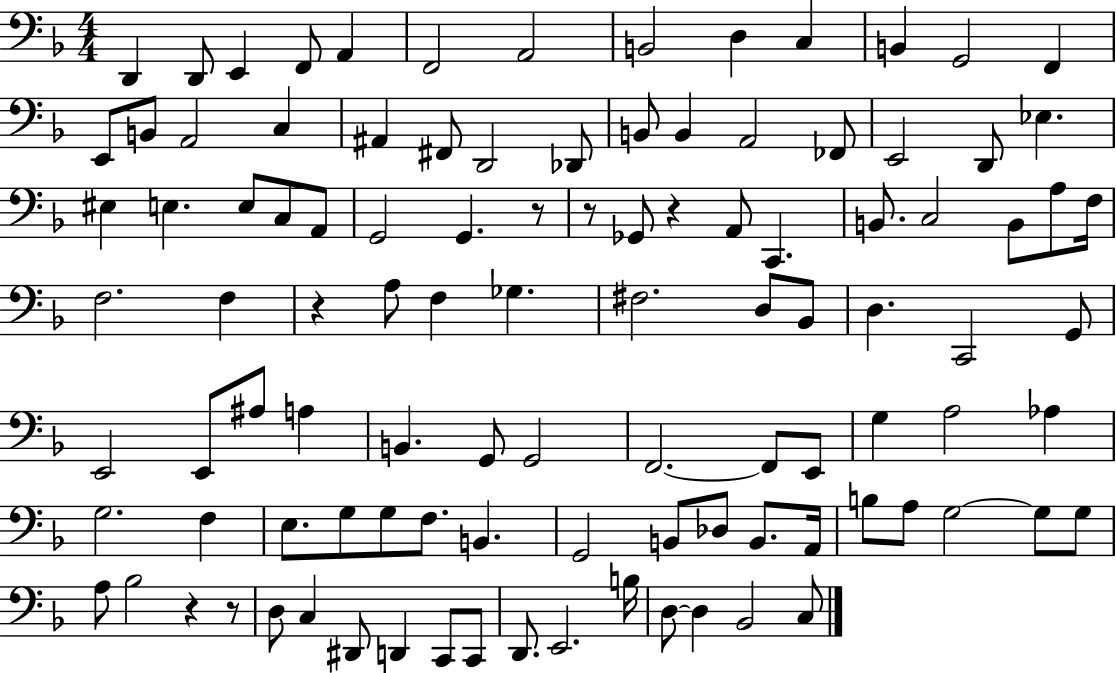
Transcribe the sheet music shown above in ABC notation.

X:1
T:
M:4/4
L:1/8
K:F clef=bass
D,,2 D,, E,,2 F,, A,,2 | F,,4 A,,4 | =B,,4 D,2 C,2 | =B,,2 G,,4 F,,2 |
E,, =B,, A,,4 C,2 | ^A,,2 ^F,, D,,4 _D,, | =B,, =B,,2 A,,4 _F,, | E,,4 D,, _E,3 |
^E,2 =E,3 =E, C, A,, | G,,4 G,,3 z | z _G,, z2 A,, C,,3 | =B,,3/2 C,4 =B,, A, F,/2 |
F,6 F,2 | z2 A, F,2 _G,3 | ^F,6 D, B,, | D,3 C,,4 G,, |
E,,4 E,, ^A, =A,2 | =B,,3 G,, G,,4 | F,,6- F,, E,, | G,2 A,4 _A,2 |
G,6 F,2 | E,3/2 G, G, F,3/2 =B,,3 | G,,4 =B,, _D, =B,,3/2 A,,/2 | =B, A, G,4- G, G, |
A, B,4 z2 z | D, C,2 ^D,, =D,,2 C,, C,, | D,,3/2 E,,6 =B,/2 | D,- D,2 B,,4 C, |]